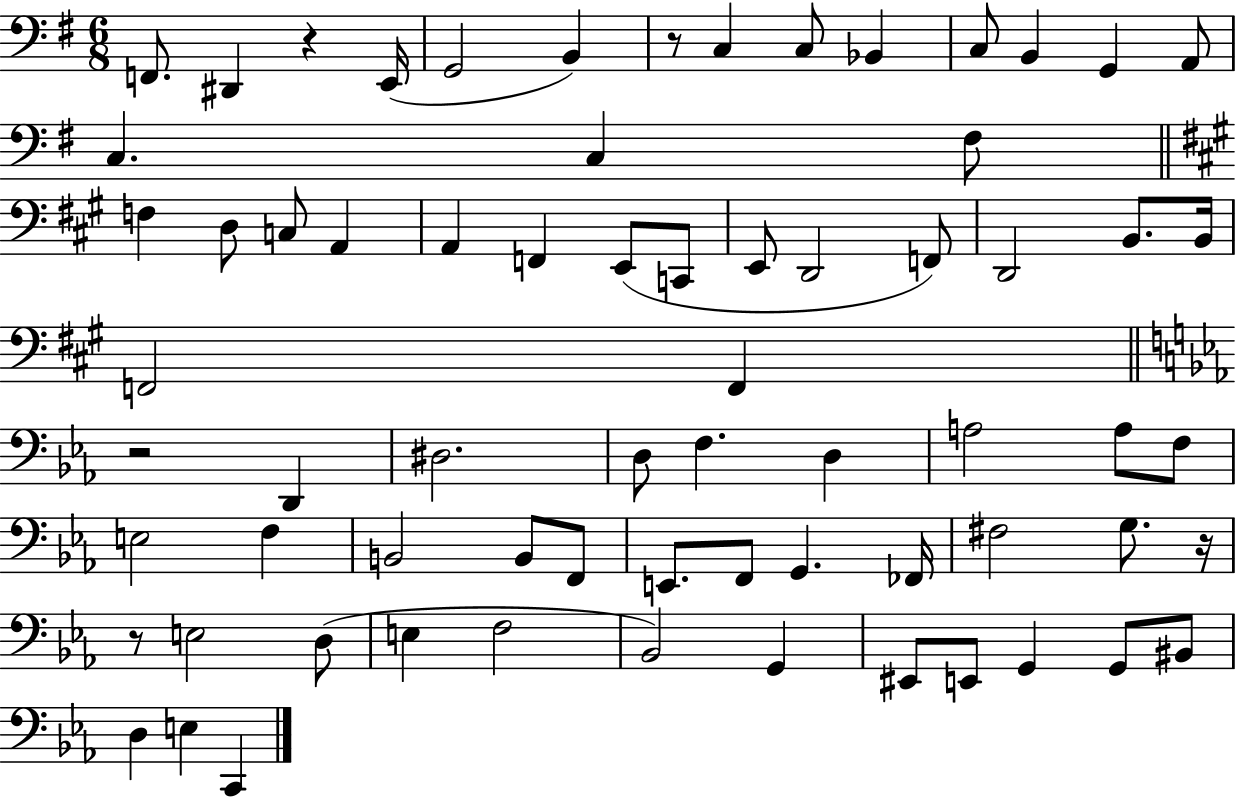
{
  \clef bass
  \numericTimeSignature
  \time 6/8
  \key g \major
  f,8. dis,4 r4 e,16( | g,2 b,4) | r8 c4 c8 bes,4 | c8 b,4 g,4 a,8 | \break c4. c4 fis8 | \bar "||" \break \key a \major f4 d8 c8 a,4 | a,4 f,4 e,8( c,8 | e,8 d,2 f,8) | d,2 b,8. b,16 | \break f,2 f,4 | \bar "||" \break \key ees \major r2 d,4 | dis2. | d8 f4. d4 | a2 a8 f8 | \break e2 f4 | b,2 b,8 f,8 | e,8. f,8 g,4. fes,16 | fis2 g8. r16 | \break r8 e2 d8( | e4 f2 | bes,2) g,4 | eis,8 e,8 g,4 g,8 bis,8 | \break d4 e4 c,4 | \bar "|."
}